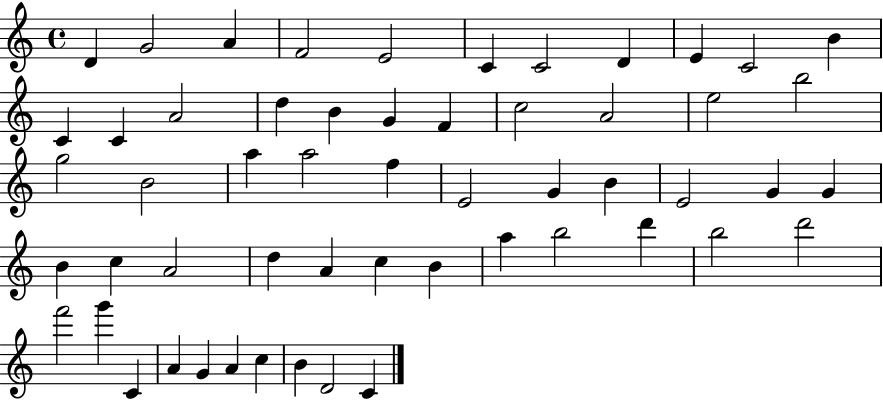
D4/q G4/h A4/q F4/h E4/h C4/q C4/h D4/q E4/q C4/h B4/q C4/q C4/q A4/h D5/q B4/q G4/q F4/q C5/h A4/h E5/h B5/h G5/h B4/h A5/q A5/h F5/q E4/h G4/q B4/q E4/h G4/q G4/q B4/q C5/q A4/h D5/q A4/q C5/q B4/q A5/q B5/h D6/q B5/h D6/h F6/h G6/q C4/q A4/q G4/q A4/q C5/q B4/q D4/h C4/q